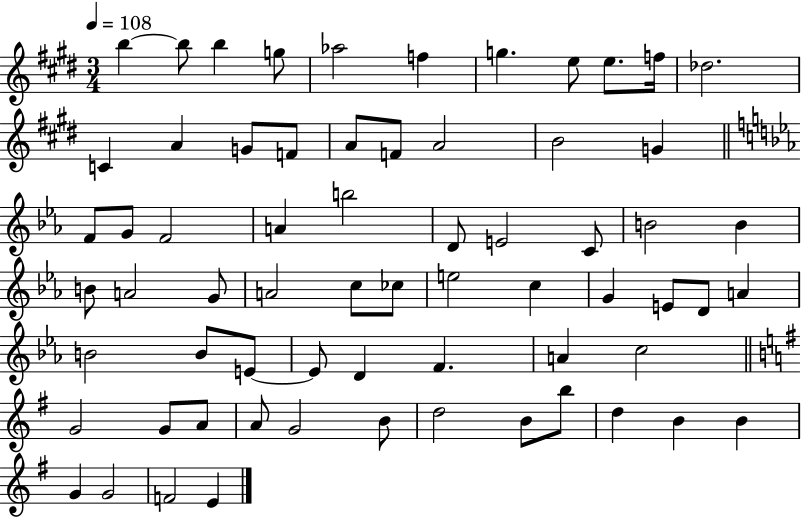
{
  \clef treble
  \numericTimeSignature
  \time 3/4
  \key e \major
  \tempo 4 = 108
  b''4~ b''8 b''4 g''8 | aes''2 f''4 | g''4. e''8 e''8. f''16 | des''2. | \break c'4 a'4 g'8 f'8 | a'8 f'8 a'2 | b'2 g'4 | \bar "||" \break \key ees \major f'8 g'8 f'2 | a'4 b''2 | d'8 e'2 c'8 | b'2 b'4 | \break b'8 a'2 g'8 | a'2 c''8 ces''8 | e''2 c''4 | g'4 e'8 d'8 a'4 | \break b'2 b'8 e'8~ | e'8 d'4 f'4. | a'4 c''2 | \bar "||" \break \key g \major g'2 g'8 a'8 | a'8 g'2 b'8 | d''2 b'8 b''8 | d''4 b'4 b'4 | \break g'4 g'2 | f'2 e'4 | \bar "|."
}